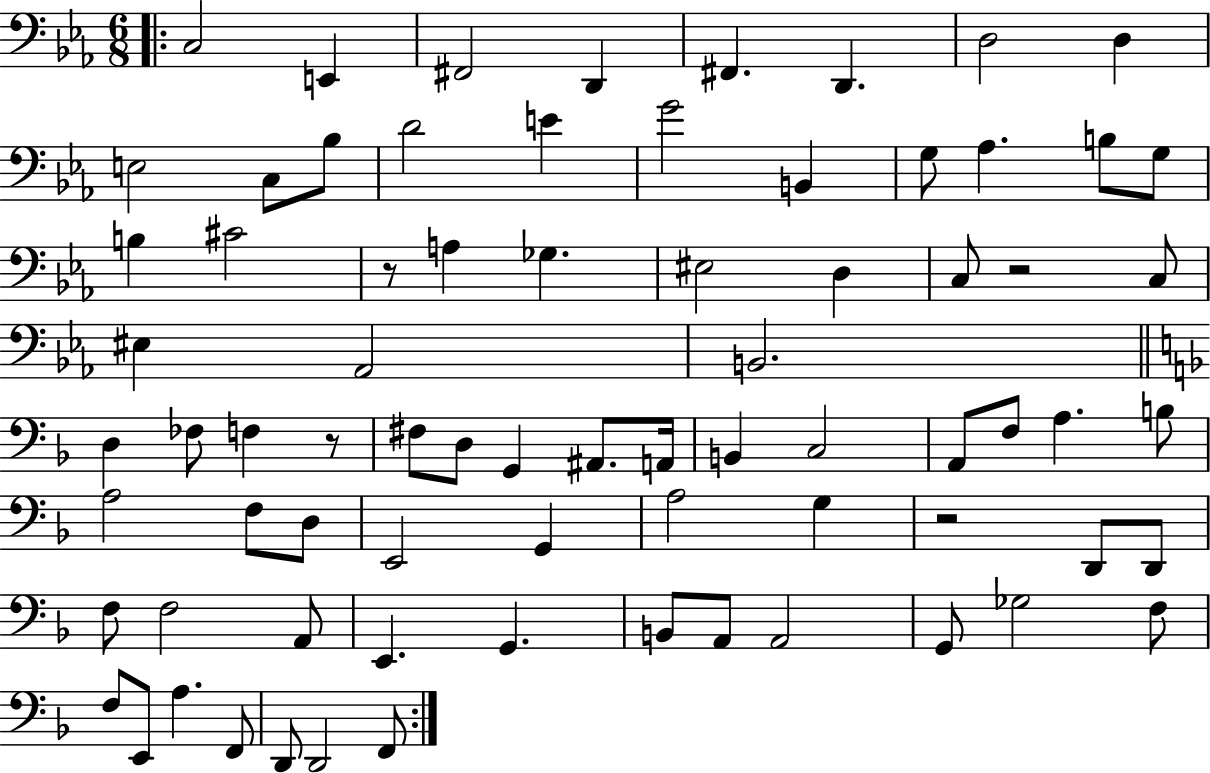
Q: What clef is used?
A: bass